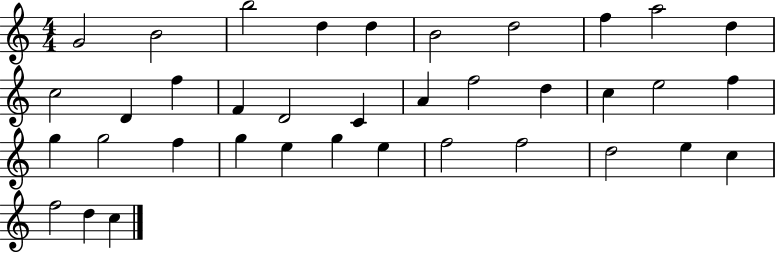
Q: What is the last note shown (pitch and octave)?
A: C5